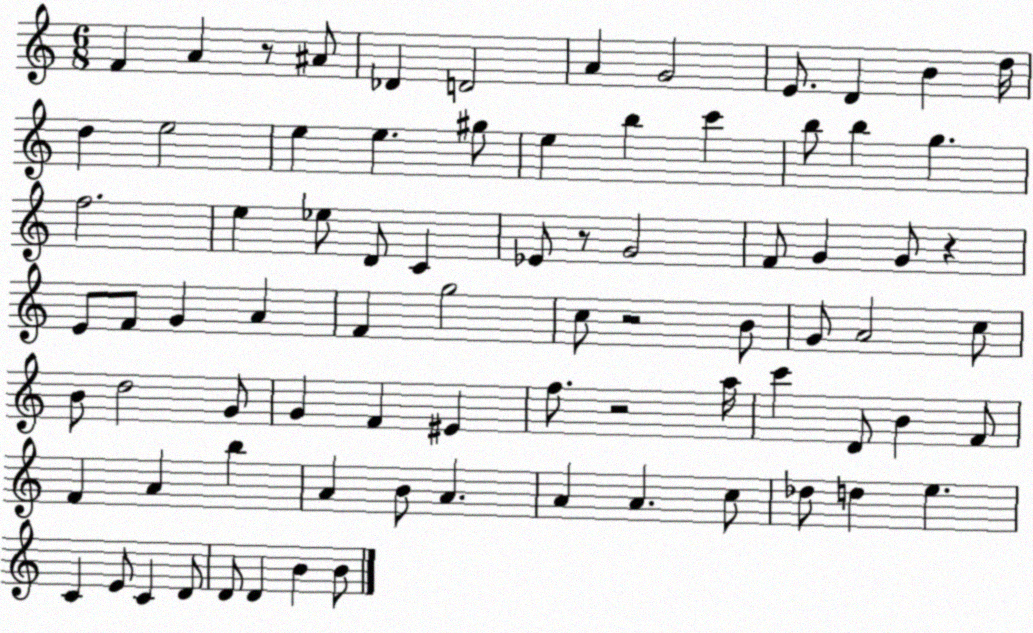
X:1
T:
M:6/8
L:1/8
K:C
F2 A2 z ^A | _D2 =D4 | A2 G4 | E3/2 D2 B2 d/2 |
d2 e4 | e2 e3 ^g | e2 b2 c'2 | b b2 g3 |
f6 | e2 _e D C2 | _E z G4 | F G2 G z2 |
E F G2 A2 | F2 g4 | c z4 B | G A4 c |
B d4 G | G2 F2 ^E2 | f3/2 z4 a/2 | c'2 D B2 F |
F2 A2 b2 | A2 B A3 | A2 A3 c | _d =d2 e3 |
C2 E C2 D | D D2 B2 B |]